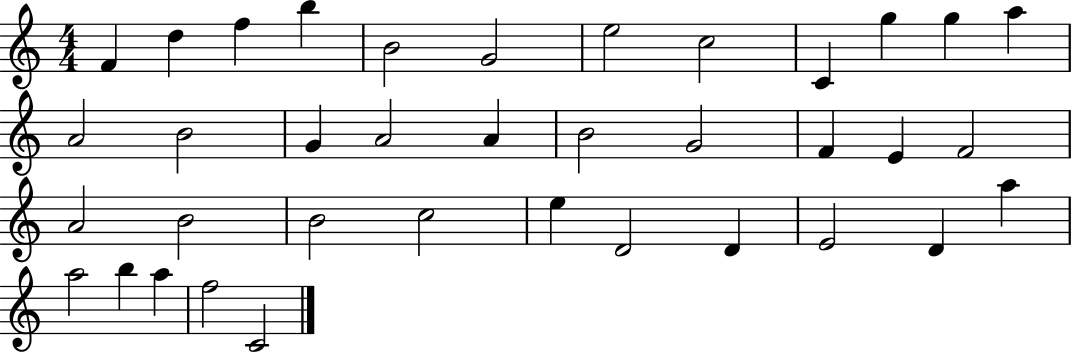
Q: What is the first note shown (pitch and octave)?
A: F4